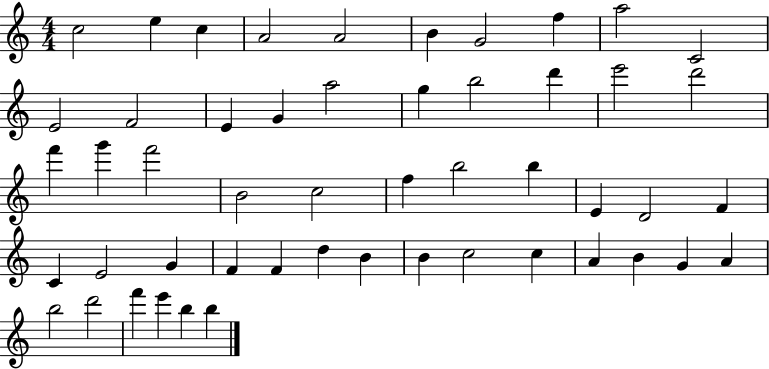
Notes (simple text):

C5/h E5/q C5/q A4/h A4/h B4/q G4/h F5/q A5/h C4/h E4/h F4/h E4/q G4/q A5/h G5/q B5/h D6/q E6/h D6/h F6/q G6/q F6/h B4/h C5/h F5/q B5/h B5/q E4/q D4/h F4/q C4/q E4/h G4/q F4/q F4/q D5/q B4/q B4/q C5/h C5/q A4/q B4/q G4/q A4/q B5/h D6/h F6/q E6/q B5/q B5/q